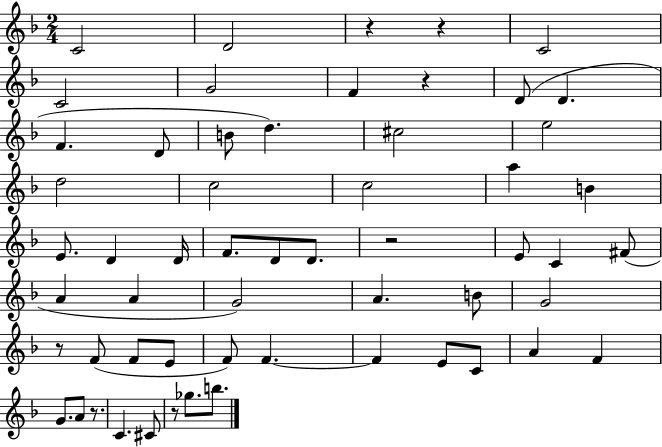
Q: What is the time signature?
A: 2/4